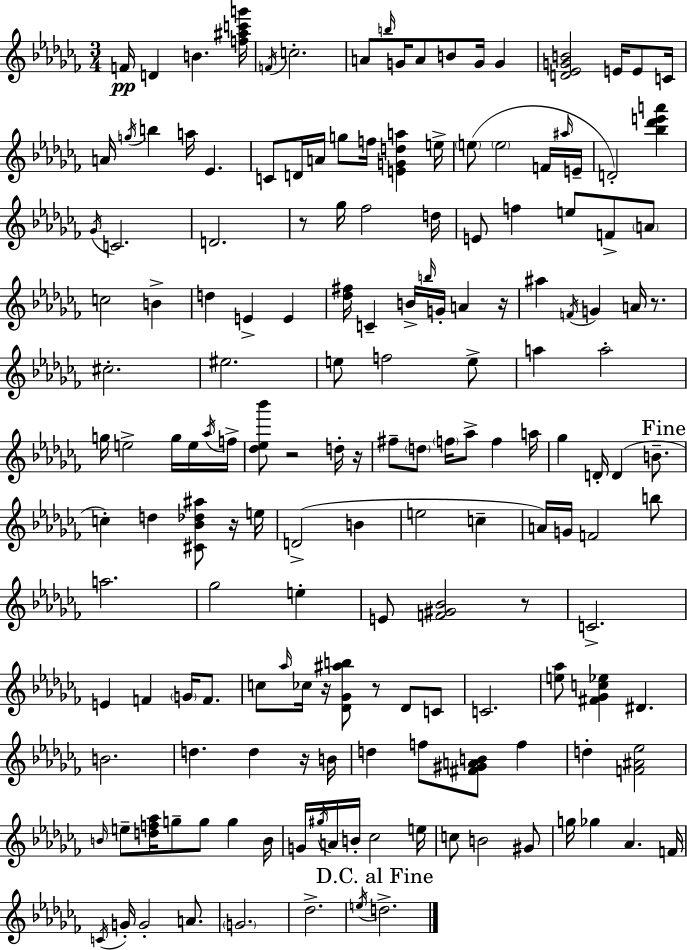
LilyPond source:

{
  \clef treble
  \numericTimeSignature
  \time 3/4
  \key aes \minor
  f'16\pp d'4 b'4. <f'' ais'' c''' g'''>16 | \acciaccatura { f'16 } c''2.-. | a'8 \grace { b''16 } g'16 a'8 b'8 g'16 g'4 | <d' ees' g' b'>2 e'16 e'8 c'16 | \break a'16 \acciaccatura { g''16 } b''4 a''16 ees'4. | c'8 d'16 a'16 g''8 f''16 <e' g' d'' a''>4 e''16-> | \parenthesize e''8( \parenthesize e''2 f'16 \grace { ais''16 } e'16-- | d'2-.) <bes'' des''' e''' a'''>4 | \break \acciaccatura { ges'16 } c'2. | d'2. | r8 ges''16 fes''2 d''16 | e'8 f''4 e''8 f'8-> \parenthesize a'8 | \break c''2 b'4-> | d''4 e'4-> e'4 | <des'' fis''>16 c'4-- b'16-> \grace { b''16 } g'16-. a'4 r16 | ais''4 \acciaccatura { f'16 } g'4 a'16 r8. | \break cis''2.-. | eis''2. | e''8 f''2 e''8-> | a''4 a''2-. | \break g''16 e''2-> g''16 e''16 \acciaccatura { aes''16 } f''16-> | <des'' ees'' bes'''>8 r2 d''16-. r16 | fis''8-- \parenthesize d''8 \parenthesize f''16 aes''8-> f''4 a''16 | ges''4 d'16-. d'4( b'8.-- | \break \once \override Score.RehearsalMark.break-visibility = #begin-of-line-invisible \once \override Score.RehearsalMark.self-alignment-X = #RIGHT \mark "Fine" c''4-.) d''4 <cis' bes' des'' ais''>8 r16 e''16 | d'2->( b'4 | e''2 c''4-- | a'16) g'16 f'2 b''8 | \break a''2. | ges''2 e''4-. | e'8 <f' gis' bes'>2 r8 | c'2.-> | \break e'4 f'4 \parenthesize g'16 f'8. | c''8 \grace { aes''16 } ces''16 r16 <des' ges' ais'' b''>8 r8 des'8 c'8 | c'2. | <e'' aes''>8 <fis' ges' c'' ees''>4 dis'4. | \break b'2. | d''4. d''4 r16 b'16 | d''4 f''8 <fis' gis' a' b'>8 f''4 | d''4-. <f' ais' ees''>2 | \break \grace { b'16 } e''8-- <d'' f'' aes''>16 g''8-- g''8 g''4 b'16 | g'16 \acciaccatura { gis''16 } a'16 b'16-. ces''2 e''16 | c''8 b'2 gis'8 | g''16 ges''4 aes'4. f'16 | \break \acciaccatura { c'16 } g'16-. g'2-. a'8. | \parenthesize g'2. | des''2.-> | \acciaccatura { e''16 } d''2.-> | \break \once \override Score.RehearsalMark.break-visibility = #begin-of-line-invisible \once \override Score.RehearsalMark.self-alignment-X = #RIGHT \mark "D.C. al Fine" \bar "|."
}